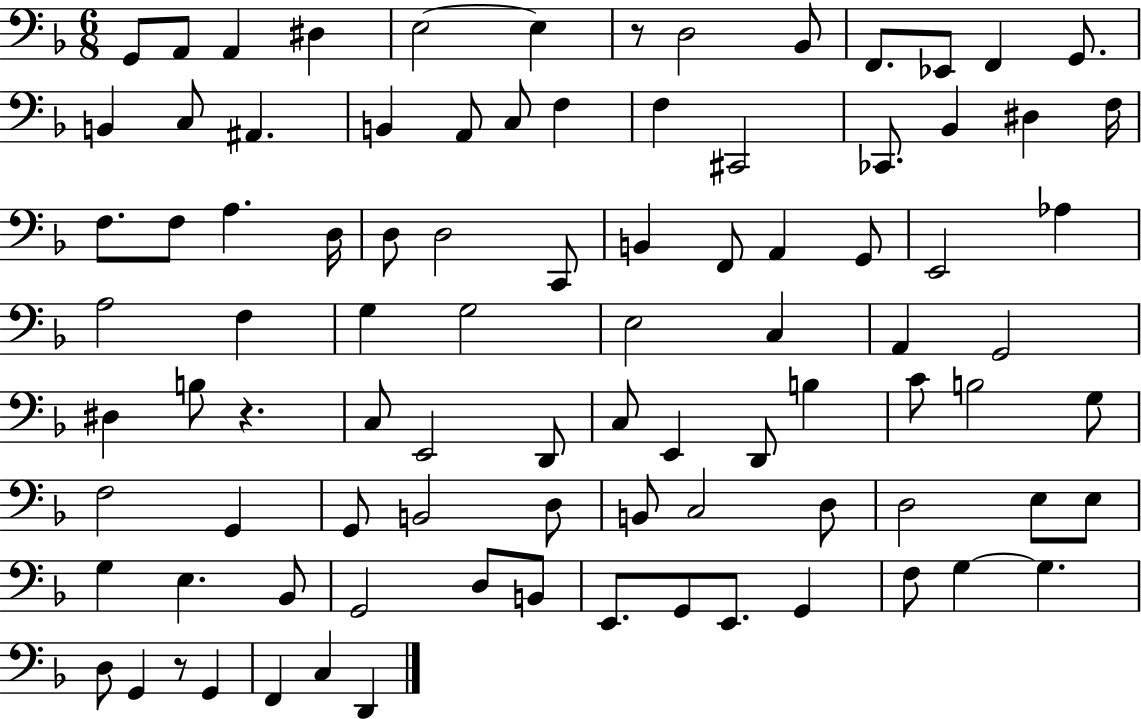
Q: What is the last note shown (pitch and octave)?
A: D2